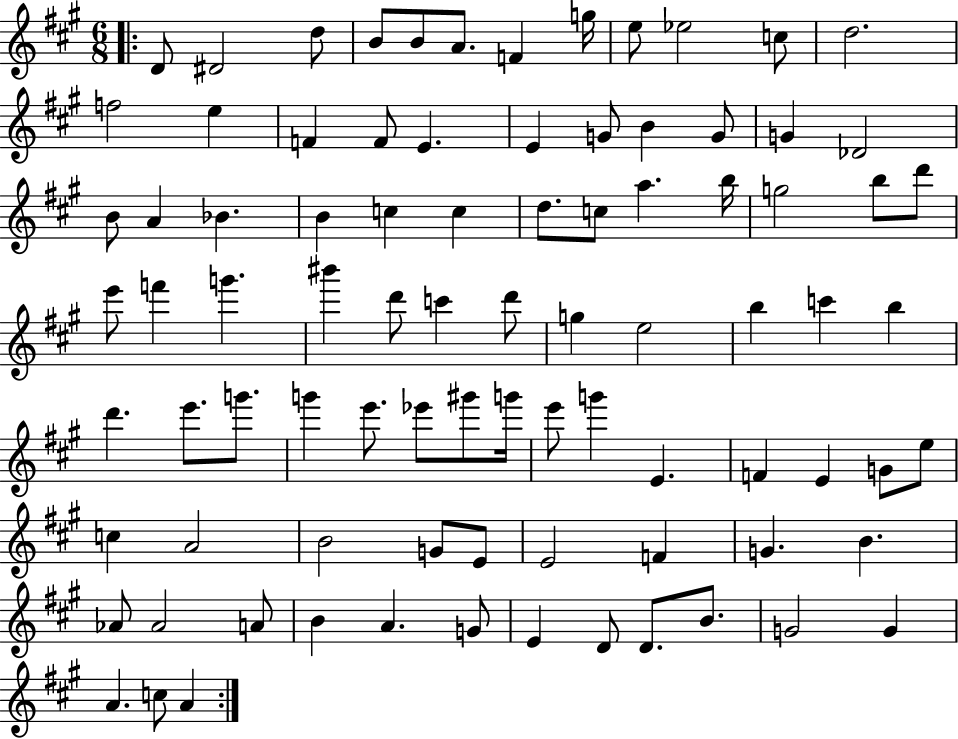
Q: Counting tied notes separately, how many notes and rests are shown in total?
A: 87